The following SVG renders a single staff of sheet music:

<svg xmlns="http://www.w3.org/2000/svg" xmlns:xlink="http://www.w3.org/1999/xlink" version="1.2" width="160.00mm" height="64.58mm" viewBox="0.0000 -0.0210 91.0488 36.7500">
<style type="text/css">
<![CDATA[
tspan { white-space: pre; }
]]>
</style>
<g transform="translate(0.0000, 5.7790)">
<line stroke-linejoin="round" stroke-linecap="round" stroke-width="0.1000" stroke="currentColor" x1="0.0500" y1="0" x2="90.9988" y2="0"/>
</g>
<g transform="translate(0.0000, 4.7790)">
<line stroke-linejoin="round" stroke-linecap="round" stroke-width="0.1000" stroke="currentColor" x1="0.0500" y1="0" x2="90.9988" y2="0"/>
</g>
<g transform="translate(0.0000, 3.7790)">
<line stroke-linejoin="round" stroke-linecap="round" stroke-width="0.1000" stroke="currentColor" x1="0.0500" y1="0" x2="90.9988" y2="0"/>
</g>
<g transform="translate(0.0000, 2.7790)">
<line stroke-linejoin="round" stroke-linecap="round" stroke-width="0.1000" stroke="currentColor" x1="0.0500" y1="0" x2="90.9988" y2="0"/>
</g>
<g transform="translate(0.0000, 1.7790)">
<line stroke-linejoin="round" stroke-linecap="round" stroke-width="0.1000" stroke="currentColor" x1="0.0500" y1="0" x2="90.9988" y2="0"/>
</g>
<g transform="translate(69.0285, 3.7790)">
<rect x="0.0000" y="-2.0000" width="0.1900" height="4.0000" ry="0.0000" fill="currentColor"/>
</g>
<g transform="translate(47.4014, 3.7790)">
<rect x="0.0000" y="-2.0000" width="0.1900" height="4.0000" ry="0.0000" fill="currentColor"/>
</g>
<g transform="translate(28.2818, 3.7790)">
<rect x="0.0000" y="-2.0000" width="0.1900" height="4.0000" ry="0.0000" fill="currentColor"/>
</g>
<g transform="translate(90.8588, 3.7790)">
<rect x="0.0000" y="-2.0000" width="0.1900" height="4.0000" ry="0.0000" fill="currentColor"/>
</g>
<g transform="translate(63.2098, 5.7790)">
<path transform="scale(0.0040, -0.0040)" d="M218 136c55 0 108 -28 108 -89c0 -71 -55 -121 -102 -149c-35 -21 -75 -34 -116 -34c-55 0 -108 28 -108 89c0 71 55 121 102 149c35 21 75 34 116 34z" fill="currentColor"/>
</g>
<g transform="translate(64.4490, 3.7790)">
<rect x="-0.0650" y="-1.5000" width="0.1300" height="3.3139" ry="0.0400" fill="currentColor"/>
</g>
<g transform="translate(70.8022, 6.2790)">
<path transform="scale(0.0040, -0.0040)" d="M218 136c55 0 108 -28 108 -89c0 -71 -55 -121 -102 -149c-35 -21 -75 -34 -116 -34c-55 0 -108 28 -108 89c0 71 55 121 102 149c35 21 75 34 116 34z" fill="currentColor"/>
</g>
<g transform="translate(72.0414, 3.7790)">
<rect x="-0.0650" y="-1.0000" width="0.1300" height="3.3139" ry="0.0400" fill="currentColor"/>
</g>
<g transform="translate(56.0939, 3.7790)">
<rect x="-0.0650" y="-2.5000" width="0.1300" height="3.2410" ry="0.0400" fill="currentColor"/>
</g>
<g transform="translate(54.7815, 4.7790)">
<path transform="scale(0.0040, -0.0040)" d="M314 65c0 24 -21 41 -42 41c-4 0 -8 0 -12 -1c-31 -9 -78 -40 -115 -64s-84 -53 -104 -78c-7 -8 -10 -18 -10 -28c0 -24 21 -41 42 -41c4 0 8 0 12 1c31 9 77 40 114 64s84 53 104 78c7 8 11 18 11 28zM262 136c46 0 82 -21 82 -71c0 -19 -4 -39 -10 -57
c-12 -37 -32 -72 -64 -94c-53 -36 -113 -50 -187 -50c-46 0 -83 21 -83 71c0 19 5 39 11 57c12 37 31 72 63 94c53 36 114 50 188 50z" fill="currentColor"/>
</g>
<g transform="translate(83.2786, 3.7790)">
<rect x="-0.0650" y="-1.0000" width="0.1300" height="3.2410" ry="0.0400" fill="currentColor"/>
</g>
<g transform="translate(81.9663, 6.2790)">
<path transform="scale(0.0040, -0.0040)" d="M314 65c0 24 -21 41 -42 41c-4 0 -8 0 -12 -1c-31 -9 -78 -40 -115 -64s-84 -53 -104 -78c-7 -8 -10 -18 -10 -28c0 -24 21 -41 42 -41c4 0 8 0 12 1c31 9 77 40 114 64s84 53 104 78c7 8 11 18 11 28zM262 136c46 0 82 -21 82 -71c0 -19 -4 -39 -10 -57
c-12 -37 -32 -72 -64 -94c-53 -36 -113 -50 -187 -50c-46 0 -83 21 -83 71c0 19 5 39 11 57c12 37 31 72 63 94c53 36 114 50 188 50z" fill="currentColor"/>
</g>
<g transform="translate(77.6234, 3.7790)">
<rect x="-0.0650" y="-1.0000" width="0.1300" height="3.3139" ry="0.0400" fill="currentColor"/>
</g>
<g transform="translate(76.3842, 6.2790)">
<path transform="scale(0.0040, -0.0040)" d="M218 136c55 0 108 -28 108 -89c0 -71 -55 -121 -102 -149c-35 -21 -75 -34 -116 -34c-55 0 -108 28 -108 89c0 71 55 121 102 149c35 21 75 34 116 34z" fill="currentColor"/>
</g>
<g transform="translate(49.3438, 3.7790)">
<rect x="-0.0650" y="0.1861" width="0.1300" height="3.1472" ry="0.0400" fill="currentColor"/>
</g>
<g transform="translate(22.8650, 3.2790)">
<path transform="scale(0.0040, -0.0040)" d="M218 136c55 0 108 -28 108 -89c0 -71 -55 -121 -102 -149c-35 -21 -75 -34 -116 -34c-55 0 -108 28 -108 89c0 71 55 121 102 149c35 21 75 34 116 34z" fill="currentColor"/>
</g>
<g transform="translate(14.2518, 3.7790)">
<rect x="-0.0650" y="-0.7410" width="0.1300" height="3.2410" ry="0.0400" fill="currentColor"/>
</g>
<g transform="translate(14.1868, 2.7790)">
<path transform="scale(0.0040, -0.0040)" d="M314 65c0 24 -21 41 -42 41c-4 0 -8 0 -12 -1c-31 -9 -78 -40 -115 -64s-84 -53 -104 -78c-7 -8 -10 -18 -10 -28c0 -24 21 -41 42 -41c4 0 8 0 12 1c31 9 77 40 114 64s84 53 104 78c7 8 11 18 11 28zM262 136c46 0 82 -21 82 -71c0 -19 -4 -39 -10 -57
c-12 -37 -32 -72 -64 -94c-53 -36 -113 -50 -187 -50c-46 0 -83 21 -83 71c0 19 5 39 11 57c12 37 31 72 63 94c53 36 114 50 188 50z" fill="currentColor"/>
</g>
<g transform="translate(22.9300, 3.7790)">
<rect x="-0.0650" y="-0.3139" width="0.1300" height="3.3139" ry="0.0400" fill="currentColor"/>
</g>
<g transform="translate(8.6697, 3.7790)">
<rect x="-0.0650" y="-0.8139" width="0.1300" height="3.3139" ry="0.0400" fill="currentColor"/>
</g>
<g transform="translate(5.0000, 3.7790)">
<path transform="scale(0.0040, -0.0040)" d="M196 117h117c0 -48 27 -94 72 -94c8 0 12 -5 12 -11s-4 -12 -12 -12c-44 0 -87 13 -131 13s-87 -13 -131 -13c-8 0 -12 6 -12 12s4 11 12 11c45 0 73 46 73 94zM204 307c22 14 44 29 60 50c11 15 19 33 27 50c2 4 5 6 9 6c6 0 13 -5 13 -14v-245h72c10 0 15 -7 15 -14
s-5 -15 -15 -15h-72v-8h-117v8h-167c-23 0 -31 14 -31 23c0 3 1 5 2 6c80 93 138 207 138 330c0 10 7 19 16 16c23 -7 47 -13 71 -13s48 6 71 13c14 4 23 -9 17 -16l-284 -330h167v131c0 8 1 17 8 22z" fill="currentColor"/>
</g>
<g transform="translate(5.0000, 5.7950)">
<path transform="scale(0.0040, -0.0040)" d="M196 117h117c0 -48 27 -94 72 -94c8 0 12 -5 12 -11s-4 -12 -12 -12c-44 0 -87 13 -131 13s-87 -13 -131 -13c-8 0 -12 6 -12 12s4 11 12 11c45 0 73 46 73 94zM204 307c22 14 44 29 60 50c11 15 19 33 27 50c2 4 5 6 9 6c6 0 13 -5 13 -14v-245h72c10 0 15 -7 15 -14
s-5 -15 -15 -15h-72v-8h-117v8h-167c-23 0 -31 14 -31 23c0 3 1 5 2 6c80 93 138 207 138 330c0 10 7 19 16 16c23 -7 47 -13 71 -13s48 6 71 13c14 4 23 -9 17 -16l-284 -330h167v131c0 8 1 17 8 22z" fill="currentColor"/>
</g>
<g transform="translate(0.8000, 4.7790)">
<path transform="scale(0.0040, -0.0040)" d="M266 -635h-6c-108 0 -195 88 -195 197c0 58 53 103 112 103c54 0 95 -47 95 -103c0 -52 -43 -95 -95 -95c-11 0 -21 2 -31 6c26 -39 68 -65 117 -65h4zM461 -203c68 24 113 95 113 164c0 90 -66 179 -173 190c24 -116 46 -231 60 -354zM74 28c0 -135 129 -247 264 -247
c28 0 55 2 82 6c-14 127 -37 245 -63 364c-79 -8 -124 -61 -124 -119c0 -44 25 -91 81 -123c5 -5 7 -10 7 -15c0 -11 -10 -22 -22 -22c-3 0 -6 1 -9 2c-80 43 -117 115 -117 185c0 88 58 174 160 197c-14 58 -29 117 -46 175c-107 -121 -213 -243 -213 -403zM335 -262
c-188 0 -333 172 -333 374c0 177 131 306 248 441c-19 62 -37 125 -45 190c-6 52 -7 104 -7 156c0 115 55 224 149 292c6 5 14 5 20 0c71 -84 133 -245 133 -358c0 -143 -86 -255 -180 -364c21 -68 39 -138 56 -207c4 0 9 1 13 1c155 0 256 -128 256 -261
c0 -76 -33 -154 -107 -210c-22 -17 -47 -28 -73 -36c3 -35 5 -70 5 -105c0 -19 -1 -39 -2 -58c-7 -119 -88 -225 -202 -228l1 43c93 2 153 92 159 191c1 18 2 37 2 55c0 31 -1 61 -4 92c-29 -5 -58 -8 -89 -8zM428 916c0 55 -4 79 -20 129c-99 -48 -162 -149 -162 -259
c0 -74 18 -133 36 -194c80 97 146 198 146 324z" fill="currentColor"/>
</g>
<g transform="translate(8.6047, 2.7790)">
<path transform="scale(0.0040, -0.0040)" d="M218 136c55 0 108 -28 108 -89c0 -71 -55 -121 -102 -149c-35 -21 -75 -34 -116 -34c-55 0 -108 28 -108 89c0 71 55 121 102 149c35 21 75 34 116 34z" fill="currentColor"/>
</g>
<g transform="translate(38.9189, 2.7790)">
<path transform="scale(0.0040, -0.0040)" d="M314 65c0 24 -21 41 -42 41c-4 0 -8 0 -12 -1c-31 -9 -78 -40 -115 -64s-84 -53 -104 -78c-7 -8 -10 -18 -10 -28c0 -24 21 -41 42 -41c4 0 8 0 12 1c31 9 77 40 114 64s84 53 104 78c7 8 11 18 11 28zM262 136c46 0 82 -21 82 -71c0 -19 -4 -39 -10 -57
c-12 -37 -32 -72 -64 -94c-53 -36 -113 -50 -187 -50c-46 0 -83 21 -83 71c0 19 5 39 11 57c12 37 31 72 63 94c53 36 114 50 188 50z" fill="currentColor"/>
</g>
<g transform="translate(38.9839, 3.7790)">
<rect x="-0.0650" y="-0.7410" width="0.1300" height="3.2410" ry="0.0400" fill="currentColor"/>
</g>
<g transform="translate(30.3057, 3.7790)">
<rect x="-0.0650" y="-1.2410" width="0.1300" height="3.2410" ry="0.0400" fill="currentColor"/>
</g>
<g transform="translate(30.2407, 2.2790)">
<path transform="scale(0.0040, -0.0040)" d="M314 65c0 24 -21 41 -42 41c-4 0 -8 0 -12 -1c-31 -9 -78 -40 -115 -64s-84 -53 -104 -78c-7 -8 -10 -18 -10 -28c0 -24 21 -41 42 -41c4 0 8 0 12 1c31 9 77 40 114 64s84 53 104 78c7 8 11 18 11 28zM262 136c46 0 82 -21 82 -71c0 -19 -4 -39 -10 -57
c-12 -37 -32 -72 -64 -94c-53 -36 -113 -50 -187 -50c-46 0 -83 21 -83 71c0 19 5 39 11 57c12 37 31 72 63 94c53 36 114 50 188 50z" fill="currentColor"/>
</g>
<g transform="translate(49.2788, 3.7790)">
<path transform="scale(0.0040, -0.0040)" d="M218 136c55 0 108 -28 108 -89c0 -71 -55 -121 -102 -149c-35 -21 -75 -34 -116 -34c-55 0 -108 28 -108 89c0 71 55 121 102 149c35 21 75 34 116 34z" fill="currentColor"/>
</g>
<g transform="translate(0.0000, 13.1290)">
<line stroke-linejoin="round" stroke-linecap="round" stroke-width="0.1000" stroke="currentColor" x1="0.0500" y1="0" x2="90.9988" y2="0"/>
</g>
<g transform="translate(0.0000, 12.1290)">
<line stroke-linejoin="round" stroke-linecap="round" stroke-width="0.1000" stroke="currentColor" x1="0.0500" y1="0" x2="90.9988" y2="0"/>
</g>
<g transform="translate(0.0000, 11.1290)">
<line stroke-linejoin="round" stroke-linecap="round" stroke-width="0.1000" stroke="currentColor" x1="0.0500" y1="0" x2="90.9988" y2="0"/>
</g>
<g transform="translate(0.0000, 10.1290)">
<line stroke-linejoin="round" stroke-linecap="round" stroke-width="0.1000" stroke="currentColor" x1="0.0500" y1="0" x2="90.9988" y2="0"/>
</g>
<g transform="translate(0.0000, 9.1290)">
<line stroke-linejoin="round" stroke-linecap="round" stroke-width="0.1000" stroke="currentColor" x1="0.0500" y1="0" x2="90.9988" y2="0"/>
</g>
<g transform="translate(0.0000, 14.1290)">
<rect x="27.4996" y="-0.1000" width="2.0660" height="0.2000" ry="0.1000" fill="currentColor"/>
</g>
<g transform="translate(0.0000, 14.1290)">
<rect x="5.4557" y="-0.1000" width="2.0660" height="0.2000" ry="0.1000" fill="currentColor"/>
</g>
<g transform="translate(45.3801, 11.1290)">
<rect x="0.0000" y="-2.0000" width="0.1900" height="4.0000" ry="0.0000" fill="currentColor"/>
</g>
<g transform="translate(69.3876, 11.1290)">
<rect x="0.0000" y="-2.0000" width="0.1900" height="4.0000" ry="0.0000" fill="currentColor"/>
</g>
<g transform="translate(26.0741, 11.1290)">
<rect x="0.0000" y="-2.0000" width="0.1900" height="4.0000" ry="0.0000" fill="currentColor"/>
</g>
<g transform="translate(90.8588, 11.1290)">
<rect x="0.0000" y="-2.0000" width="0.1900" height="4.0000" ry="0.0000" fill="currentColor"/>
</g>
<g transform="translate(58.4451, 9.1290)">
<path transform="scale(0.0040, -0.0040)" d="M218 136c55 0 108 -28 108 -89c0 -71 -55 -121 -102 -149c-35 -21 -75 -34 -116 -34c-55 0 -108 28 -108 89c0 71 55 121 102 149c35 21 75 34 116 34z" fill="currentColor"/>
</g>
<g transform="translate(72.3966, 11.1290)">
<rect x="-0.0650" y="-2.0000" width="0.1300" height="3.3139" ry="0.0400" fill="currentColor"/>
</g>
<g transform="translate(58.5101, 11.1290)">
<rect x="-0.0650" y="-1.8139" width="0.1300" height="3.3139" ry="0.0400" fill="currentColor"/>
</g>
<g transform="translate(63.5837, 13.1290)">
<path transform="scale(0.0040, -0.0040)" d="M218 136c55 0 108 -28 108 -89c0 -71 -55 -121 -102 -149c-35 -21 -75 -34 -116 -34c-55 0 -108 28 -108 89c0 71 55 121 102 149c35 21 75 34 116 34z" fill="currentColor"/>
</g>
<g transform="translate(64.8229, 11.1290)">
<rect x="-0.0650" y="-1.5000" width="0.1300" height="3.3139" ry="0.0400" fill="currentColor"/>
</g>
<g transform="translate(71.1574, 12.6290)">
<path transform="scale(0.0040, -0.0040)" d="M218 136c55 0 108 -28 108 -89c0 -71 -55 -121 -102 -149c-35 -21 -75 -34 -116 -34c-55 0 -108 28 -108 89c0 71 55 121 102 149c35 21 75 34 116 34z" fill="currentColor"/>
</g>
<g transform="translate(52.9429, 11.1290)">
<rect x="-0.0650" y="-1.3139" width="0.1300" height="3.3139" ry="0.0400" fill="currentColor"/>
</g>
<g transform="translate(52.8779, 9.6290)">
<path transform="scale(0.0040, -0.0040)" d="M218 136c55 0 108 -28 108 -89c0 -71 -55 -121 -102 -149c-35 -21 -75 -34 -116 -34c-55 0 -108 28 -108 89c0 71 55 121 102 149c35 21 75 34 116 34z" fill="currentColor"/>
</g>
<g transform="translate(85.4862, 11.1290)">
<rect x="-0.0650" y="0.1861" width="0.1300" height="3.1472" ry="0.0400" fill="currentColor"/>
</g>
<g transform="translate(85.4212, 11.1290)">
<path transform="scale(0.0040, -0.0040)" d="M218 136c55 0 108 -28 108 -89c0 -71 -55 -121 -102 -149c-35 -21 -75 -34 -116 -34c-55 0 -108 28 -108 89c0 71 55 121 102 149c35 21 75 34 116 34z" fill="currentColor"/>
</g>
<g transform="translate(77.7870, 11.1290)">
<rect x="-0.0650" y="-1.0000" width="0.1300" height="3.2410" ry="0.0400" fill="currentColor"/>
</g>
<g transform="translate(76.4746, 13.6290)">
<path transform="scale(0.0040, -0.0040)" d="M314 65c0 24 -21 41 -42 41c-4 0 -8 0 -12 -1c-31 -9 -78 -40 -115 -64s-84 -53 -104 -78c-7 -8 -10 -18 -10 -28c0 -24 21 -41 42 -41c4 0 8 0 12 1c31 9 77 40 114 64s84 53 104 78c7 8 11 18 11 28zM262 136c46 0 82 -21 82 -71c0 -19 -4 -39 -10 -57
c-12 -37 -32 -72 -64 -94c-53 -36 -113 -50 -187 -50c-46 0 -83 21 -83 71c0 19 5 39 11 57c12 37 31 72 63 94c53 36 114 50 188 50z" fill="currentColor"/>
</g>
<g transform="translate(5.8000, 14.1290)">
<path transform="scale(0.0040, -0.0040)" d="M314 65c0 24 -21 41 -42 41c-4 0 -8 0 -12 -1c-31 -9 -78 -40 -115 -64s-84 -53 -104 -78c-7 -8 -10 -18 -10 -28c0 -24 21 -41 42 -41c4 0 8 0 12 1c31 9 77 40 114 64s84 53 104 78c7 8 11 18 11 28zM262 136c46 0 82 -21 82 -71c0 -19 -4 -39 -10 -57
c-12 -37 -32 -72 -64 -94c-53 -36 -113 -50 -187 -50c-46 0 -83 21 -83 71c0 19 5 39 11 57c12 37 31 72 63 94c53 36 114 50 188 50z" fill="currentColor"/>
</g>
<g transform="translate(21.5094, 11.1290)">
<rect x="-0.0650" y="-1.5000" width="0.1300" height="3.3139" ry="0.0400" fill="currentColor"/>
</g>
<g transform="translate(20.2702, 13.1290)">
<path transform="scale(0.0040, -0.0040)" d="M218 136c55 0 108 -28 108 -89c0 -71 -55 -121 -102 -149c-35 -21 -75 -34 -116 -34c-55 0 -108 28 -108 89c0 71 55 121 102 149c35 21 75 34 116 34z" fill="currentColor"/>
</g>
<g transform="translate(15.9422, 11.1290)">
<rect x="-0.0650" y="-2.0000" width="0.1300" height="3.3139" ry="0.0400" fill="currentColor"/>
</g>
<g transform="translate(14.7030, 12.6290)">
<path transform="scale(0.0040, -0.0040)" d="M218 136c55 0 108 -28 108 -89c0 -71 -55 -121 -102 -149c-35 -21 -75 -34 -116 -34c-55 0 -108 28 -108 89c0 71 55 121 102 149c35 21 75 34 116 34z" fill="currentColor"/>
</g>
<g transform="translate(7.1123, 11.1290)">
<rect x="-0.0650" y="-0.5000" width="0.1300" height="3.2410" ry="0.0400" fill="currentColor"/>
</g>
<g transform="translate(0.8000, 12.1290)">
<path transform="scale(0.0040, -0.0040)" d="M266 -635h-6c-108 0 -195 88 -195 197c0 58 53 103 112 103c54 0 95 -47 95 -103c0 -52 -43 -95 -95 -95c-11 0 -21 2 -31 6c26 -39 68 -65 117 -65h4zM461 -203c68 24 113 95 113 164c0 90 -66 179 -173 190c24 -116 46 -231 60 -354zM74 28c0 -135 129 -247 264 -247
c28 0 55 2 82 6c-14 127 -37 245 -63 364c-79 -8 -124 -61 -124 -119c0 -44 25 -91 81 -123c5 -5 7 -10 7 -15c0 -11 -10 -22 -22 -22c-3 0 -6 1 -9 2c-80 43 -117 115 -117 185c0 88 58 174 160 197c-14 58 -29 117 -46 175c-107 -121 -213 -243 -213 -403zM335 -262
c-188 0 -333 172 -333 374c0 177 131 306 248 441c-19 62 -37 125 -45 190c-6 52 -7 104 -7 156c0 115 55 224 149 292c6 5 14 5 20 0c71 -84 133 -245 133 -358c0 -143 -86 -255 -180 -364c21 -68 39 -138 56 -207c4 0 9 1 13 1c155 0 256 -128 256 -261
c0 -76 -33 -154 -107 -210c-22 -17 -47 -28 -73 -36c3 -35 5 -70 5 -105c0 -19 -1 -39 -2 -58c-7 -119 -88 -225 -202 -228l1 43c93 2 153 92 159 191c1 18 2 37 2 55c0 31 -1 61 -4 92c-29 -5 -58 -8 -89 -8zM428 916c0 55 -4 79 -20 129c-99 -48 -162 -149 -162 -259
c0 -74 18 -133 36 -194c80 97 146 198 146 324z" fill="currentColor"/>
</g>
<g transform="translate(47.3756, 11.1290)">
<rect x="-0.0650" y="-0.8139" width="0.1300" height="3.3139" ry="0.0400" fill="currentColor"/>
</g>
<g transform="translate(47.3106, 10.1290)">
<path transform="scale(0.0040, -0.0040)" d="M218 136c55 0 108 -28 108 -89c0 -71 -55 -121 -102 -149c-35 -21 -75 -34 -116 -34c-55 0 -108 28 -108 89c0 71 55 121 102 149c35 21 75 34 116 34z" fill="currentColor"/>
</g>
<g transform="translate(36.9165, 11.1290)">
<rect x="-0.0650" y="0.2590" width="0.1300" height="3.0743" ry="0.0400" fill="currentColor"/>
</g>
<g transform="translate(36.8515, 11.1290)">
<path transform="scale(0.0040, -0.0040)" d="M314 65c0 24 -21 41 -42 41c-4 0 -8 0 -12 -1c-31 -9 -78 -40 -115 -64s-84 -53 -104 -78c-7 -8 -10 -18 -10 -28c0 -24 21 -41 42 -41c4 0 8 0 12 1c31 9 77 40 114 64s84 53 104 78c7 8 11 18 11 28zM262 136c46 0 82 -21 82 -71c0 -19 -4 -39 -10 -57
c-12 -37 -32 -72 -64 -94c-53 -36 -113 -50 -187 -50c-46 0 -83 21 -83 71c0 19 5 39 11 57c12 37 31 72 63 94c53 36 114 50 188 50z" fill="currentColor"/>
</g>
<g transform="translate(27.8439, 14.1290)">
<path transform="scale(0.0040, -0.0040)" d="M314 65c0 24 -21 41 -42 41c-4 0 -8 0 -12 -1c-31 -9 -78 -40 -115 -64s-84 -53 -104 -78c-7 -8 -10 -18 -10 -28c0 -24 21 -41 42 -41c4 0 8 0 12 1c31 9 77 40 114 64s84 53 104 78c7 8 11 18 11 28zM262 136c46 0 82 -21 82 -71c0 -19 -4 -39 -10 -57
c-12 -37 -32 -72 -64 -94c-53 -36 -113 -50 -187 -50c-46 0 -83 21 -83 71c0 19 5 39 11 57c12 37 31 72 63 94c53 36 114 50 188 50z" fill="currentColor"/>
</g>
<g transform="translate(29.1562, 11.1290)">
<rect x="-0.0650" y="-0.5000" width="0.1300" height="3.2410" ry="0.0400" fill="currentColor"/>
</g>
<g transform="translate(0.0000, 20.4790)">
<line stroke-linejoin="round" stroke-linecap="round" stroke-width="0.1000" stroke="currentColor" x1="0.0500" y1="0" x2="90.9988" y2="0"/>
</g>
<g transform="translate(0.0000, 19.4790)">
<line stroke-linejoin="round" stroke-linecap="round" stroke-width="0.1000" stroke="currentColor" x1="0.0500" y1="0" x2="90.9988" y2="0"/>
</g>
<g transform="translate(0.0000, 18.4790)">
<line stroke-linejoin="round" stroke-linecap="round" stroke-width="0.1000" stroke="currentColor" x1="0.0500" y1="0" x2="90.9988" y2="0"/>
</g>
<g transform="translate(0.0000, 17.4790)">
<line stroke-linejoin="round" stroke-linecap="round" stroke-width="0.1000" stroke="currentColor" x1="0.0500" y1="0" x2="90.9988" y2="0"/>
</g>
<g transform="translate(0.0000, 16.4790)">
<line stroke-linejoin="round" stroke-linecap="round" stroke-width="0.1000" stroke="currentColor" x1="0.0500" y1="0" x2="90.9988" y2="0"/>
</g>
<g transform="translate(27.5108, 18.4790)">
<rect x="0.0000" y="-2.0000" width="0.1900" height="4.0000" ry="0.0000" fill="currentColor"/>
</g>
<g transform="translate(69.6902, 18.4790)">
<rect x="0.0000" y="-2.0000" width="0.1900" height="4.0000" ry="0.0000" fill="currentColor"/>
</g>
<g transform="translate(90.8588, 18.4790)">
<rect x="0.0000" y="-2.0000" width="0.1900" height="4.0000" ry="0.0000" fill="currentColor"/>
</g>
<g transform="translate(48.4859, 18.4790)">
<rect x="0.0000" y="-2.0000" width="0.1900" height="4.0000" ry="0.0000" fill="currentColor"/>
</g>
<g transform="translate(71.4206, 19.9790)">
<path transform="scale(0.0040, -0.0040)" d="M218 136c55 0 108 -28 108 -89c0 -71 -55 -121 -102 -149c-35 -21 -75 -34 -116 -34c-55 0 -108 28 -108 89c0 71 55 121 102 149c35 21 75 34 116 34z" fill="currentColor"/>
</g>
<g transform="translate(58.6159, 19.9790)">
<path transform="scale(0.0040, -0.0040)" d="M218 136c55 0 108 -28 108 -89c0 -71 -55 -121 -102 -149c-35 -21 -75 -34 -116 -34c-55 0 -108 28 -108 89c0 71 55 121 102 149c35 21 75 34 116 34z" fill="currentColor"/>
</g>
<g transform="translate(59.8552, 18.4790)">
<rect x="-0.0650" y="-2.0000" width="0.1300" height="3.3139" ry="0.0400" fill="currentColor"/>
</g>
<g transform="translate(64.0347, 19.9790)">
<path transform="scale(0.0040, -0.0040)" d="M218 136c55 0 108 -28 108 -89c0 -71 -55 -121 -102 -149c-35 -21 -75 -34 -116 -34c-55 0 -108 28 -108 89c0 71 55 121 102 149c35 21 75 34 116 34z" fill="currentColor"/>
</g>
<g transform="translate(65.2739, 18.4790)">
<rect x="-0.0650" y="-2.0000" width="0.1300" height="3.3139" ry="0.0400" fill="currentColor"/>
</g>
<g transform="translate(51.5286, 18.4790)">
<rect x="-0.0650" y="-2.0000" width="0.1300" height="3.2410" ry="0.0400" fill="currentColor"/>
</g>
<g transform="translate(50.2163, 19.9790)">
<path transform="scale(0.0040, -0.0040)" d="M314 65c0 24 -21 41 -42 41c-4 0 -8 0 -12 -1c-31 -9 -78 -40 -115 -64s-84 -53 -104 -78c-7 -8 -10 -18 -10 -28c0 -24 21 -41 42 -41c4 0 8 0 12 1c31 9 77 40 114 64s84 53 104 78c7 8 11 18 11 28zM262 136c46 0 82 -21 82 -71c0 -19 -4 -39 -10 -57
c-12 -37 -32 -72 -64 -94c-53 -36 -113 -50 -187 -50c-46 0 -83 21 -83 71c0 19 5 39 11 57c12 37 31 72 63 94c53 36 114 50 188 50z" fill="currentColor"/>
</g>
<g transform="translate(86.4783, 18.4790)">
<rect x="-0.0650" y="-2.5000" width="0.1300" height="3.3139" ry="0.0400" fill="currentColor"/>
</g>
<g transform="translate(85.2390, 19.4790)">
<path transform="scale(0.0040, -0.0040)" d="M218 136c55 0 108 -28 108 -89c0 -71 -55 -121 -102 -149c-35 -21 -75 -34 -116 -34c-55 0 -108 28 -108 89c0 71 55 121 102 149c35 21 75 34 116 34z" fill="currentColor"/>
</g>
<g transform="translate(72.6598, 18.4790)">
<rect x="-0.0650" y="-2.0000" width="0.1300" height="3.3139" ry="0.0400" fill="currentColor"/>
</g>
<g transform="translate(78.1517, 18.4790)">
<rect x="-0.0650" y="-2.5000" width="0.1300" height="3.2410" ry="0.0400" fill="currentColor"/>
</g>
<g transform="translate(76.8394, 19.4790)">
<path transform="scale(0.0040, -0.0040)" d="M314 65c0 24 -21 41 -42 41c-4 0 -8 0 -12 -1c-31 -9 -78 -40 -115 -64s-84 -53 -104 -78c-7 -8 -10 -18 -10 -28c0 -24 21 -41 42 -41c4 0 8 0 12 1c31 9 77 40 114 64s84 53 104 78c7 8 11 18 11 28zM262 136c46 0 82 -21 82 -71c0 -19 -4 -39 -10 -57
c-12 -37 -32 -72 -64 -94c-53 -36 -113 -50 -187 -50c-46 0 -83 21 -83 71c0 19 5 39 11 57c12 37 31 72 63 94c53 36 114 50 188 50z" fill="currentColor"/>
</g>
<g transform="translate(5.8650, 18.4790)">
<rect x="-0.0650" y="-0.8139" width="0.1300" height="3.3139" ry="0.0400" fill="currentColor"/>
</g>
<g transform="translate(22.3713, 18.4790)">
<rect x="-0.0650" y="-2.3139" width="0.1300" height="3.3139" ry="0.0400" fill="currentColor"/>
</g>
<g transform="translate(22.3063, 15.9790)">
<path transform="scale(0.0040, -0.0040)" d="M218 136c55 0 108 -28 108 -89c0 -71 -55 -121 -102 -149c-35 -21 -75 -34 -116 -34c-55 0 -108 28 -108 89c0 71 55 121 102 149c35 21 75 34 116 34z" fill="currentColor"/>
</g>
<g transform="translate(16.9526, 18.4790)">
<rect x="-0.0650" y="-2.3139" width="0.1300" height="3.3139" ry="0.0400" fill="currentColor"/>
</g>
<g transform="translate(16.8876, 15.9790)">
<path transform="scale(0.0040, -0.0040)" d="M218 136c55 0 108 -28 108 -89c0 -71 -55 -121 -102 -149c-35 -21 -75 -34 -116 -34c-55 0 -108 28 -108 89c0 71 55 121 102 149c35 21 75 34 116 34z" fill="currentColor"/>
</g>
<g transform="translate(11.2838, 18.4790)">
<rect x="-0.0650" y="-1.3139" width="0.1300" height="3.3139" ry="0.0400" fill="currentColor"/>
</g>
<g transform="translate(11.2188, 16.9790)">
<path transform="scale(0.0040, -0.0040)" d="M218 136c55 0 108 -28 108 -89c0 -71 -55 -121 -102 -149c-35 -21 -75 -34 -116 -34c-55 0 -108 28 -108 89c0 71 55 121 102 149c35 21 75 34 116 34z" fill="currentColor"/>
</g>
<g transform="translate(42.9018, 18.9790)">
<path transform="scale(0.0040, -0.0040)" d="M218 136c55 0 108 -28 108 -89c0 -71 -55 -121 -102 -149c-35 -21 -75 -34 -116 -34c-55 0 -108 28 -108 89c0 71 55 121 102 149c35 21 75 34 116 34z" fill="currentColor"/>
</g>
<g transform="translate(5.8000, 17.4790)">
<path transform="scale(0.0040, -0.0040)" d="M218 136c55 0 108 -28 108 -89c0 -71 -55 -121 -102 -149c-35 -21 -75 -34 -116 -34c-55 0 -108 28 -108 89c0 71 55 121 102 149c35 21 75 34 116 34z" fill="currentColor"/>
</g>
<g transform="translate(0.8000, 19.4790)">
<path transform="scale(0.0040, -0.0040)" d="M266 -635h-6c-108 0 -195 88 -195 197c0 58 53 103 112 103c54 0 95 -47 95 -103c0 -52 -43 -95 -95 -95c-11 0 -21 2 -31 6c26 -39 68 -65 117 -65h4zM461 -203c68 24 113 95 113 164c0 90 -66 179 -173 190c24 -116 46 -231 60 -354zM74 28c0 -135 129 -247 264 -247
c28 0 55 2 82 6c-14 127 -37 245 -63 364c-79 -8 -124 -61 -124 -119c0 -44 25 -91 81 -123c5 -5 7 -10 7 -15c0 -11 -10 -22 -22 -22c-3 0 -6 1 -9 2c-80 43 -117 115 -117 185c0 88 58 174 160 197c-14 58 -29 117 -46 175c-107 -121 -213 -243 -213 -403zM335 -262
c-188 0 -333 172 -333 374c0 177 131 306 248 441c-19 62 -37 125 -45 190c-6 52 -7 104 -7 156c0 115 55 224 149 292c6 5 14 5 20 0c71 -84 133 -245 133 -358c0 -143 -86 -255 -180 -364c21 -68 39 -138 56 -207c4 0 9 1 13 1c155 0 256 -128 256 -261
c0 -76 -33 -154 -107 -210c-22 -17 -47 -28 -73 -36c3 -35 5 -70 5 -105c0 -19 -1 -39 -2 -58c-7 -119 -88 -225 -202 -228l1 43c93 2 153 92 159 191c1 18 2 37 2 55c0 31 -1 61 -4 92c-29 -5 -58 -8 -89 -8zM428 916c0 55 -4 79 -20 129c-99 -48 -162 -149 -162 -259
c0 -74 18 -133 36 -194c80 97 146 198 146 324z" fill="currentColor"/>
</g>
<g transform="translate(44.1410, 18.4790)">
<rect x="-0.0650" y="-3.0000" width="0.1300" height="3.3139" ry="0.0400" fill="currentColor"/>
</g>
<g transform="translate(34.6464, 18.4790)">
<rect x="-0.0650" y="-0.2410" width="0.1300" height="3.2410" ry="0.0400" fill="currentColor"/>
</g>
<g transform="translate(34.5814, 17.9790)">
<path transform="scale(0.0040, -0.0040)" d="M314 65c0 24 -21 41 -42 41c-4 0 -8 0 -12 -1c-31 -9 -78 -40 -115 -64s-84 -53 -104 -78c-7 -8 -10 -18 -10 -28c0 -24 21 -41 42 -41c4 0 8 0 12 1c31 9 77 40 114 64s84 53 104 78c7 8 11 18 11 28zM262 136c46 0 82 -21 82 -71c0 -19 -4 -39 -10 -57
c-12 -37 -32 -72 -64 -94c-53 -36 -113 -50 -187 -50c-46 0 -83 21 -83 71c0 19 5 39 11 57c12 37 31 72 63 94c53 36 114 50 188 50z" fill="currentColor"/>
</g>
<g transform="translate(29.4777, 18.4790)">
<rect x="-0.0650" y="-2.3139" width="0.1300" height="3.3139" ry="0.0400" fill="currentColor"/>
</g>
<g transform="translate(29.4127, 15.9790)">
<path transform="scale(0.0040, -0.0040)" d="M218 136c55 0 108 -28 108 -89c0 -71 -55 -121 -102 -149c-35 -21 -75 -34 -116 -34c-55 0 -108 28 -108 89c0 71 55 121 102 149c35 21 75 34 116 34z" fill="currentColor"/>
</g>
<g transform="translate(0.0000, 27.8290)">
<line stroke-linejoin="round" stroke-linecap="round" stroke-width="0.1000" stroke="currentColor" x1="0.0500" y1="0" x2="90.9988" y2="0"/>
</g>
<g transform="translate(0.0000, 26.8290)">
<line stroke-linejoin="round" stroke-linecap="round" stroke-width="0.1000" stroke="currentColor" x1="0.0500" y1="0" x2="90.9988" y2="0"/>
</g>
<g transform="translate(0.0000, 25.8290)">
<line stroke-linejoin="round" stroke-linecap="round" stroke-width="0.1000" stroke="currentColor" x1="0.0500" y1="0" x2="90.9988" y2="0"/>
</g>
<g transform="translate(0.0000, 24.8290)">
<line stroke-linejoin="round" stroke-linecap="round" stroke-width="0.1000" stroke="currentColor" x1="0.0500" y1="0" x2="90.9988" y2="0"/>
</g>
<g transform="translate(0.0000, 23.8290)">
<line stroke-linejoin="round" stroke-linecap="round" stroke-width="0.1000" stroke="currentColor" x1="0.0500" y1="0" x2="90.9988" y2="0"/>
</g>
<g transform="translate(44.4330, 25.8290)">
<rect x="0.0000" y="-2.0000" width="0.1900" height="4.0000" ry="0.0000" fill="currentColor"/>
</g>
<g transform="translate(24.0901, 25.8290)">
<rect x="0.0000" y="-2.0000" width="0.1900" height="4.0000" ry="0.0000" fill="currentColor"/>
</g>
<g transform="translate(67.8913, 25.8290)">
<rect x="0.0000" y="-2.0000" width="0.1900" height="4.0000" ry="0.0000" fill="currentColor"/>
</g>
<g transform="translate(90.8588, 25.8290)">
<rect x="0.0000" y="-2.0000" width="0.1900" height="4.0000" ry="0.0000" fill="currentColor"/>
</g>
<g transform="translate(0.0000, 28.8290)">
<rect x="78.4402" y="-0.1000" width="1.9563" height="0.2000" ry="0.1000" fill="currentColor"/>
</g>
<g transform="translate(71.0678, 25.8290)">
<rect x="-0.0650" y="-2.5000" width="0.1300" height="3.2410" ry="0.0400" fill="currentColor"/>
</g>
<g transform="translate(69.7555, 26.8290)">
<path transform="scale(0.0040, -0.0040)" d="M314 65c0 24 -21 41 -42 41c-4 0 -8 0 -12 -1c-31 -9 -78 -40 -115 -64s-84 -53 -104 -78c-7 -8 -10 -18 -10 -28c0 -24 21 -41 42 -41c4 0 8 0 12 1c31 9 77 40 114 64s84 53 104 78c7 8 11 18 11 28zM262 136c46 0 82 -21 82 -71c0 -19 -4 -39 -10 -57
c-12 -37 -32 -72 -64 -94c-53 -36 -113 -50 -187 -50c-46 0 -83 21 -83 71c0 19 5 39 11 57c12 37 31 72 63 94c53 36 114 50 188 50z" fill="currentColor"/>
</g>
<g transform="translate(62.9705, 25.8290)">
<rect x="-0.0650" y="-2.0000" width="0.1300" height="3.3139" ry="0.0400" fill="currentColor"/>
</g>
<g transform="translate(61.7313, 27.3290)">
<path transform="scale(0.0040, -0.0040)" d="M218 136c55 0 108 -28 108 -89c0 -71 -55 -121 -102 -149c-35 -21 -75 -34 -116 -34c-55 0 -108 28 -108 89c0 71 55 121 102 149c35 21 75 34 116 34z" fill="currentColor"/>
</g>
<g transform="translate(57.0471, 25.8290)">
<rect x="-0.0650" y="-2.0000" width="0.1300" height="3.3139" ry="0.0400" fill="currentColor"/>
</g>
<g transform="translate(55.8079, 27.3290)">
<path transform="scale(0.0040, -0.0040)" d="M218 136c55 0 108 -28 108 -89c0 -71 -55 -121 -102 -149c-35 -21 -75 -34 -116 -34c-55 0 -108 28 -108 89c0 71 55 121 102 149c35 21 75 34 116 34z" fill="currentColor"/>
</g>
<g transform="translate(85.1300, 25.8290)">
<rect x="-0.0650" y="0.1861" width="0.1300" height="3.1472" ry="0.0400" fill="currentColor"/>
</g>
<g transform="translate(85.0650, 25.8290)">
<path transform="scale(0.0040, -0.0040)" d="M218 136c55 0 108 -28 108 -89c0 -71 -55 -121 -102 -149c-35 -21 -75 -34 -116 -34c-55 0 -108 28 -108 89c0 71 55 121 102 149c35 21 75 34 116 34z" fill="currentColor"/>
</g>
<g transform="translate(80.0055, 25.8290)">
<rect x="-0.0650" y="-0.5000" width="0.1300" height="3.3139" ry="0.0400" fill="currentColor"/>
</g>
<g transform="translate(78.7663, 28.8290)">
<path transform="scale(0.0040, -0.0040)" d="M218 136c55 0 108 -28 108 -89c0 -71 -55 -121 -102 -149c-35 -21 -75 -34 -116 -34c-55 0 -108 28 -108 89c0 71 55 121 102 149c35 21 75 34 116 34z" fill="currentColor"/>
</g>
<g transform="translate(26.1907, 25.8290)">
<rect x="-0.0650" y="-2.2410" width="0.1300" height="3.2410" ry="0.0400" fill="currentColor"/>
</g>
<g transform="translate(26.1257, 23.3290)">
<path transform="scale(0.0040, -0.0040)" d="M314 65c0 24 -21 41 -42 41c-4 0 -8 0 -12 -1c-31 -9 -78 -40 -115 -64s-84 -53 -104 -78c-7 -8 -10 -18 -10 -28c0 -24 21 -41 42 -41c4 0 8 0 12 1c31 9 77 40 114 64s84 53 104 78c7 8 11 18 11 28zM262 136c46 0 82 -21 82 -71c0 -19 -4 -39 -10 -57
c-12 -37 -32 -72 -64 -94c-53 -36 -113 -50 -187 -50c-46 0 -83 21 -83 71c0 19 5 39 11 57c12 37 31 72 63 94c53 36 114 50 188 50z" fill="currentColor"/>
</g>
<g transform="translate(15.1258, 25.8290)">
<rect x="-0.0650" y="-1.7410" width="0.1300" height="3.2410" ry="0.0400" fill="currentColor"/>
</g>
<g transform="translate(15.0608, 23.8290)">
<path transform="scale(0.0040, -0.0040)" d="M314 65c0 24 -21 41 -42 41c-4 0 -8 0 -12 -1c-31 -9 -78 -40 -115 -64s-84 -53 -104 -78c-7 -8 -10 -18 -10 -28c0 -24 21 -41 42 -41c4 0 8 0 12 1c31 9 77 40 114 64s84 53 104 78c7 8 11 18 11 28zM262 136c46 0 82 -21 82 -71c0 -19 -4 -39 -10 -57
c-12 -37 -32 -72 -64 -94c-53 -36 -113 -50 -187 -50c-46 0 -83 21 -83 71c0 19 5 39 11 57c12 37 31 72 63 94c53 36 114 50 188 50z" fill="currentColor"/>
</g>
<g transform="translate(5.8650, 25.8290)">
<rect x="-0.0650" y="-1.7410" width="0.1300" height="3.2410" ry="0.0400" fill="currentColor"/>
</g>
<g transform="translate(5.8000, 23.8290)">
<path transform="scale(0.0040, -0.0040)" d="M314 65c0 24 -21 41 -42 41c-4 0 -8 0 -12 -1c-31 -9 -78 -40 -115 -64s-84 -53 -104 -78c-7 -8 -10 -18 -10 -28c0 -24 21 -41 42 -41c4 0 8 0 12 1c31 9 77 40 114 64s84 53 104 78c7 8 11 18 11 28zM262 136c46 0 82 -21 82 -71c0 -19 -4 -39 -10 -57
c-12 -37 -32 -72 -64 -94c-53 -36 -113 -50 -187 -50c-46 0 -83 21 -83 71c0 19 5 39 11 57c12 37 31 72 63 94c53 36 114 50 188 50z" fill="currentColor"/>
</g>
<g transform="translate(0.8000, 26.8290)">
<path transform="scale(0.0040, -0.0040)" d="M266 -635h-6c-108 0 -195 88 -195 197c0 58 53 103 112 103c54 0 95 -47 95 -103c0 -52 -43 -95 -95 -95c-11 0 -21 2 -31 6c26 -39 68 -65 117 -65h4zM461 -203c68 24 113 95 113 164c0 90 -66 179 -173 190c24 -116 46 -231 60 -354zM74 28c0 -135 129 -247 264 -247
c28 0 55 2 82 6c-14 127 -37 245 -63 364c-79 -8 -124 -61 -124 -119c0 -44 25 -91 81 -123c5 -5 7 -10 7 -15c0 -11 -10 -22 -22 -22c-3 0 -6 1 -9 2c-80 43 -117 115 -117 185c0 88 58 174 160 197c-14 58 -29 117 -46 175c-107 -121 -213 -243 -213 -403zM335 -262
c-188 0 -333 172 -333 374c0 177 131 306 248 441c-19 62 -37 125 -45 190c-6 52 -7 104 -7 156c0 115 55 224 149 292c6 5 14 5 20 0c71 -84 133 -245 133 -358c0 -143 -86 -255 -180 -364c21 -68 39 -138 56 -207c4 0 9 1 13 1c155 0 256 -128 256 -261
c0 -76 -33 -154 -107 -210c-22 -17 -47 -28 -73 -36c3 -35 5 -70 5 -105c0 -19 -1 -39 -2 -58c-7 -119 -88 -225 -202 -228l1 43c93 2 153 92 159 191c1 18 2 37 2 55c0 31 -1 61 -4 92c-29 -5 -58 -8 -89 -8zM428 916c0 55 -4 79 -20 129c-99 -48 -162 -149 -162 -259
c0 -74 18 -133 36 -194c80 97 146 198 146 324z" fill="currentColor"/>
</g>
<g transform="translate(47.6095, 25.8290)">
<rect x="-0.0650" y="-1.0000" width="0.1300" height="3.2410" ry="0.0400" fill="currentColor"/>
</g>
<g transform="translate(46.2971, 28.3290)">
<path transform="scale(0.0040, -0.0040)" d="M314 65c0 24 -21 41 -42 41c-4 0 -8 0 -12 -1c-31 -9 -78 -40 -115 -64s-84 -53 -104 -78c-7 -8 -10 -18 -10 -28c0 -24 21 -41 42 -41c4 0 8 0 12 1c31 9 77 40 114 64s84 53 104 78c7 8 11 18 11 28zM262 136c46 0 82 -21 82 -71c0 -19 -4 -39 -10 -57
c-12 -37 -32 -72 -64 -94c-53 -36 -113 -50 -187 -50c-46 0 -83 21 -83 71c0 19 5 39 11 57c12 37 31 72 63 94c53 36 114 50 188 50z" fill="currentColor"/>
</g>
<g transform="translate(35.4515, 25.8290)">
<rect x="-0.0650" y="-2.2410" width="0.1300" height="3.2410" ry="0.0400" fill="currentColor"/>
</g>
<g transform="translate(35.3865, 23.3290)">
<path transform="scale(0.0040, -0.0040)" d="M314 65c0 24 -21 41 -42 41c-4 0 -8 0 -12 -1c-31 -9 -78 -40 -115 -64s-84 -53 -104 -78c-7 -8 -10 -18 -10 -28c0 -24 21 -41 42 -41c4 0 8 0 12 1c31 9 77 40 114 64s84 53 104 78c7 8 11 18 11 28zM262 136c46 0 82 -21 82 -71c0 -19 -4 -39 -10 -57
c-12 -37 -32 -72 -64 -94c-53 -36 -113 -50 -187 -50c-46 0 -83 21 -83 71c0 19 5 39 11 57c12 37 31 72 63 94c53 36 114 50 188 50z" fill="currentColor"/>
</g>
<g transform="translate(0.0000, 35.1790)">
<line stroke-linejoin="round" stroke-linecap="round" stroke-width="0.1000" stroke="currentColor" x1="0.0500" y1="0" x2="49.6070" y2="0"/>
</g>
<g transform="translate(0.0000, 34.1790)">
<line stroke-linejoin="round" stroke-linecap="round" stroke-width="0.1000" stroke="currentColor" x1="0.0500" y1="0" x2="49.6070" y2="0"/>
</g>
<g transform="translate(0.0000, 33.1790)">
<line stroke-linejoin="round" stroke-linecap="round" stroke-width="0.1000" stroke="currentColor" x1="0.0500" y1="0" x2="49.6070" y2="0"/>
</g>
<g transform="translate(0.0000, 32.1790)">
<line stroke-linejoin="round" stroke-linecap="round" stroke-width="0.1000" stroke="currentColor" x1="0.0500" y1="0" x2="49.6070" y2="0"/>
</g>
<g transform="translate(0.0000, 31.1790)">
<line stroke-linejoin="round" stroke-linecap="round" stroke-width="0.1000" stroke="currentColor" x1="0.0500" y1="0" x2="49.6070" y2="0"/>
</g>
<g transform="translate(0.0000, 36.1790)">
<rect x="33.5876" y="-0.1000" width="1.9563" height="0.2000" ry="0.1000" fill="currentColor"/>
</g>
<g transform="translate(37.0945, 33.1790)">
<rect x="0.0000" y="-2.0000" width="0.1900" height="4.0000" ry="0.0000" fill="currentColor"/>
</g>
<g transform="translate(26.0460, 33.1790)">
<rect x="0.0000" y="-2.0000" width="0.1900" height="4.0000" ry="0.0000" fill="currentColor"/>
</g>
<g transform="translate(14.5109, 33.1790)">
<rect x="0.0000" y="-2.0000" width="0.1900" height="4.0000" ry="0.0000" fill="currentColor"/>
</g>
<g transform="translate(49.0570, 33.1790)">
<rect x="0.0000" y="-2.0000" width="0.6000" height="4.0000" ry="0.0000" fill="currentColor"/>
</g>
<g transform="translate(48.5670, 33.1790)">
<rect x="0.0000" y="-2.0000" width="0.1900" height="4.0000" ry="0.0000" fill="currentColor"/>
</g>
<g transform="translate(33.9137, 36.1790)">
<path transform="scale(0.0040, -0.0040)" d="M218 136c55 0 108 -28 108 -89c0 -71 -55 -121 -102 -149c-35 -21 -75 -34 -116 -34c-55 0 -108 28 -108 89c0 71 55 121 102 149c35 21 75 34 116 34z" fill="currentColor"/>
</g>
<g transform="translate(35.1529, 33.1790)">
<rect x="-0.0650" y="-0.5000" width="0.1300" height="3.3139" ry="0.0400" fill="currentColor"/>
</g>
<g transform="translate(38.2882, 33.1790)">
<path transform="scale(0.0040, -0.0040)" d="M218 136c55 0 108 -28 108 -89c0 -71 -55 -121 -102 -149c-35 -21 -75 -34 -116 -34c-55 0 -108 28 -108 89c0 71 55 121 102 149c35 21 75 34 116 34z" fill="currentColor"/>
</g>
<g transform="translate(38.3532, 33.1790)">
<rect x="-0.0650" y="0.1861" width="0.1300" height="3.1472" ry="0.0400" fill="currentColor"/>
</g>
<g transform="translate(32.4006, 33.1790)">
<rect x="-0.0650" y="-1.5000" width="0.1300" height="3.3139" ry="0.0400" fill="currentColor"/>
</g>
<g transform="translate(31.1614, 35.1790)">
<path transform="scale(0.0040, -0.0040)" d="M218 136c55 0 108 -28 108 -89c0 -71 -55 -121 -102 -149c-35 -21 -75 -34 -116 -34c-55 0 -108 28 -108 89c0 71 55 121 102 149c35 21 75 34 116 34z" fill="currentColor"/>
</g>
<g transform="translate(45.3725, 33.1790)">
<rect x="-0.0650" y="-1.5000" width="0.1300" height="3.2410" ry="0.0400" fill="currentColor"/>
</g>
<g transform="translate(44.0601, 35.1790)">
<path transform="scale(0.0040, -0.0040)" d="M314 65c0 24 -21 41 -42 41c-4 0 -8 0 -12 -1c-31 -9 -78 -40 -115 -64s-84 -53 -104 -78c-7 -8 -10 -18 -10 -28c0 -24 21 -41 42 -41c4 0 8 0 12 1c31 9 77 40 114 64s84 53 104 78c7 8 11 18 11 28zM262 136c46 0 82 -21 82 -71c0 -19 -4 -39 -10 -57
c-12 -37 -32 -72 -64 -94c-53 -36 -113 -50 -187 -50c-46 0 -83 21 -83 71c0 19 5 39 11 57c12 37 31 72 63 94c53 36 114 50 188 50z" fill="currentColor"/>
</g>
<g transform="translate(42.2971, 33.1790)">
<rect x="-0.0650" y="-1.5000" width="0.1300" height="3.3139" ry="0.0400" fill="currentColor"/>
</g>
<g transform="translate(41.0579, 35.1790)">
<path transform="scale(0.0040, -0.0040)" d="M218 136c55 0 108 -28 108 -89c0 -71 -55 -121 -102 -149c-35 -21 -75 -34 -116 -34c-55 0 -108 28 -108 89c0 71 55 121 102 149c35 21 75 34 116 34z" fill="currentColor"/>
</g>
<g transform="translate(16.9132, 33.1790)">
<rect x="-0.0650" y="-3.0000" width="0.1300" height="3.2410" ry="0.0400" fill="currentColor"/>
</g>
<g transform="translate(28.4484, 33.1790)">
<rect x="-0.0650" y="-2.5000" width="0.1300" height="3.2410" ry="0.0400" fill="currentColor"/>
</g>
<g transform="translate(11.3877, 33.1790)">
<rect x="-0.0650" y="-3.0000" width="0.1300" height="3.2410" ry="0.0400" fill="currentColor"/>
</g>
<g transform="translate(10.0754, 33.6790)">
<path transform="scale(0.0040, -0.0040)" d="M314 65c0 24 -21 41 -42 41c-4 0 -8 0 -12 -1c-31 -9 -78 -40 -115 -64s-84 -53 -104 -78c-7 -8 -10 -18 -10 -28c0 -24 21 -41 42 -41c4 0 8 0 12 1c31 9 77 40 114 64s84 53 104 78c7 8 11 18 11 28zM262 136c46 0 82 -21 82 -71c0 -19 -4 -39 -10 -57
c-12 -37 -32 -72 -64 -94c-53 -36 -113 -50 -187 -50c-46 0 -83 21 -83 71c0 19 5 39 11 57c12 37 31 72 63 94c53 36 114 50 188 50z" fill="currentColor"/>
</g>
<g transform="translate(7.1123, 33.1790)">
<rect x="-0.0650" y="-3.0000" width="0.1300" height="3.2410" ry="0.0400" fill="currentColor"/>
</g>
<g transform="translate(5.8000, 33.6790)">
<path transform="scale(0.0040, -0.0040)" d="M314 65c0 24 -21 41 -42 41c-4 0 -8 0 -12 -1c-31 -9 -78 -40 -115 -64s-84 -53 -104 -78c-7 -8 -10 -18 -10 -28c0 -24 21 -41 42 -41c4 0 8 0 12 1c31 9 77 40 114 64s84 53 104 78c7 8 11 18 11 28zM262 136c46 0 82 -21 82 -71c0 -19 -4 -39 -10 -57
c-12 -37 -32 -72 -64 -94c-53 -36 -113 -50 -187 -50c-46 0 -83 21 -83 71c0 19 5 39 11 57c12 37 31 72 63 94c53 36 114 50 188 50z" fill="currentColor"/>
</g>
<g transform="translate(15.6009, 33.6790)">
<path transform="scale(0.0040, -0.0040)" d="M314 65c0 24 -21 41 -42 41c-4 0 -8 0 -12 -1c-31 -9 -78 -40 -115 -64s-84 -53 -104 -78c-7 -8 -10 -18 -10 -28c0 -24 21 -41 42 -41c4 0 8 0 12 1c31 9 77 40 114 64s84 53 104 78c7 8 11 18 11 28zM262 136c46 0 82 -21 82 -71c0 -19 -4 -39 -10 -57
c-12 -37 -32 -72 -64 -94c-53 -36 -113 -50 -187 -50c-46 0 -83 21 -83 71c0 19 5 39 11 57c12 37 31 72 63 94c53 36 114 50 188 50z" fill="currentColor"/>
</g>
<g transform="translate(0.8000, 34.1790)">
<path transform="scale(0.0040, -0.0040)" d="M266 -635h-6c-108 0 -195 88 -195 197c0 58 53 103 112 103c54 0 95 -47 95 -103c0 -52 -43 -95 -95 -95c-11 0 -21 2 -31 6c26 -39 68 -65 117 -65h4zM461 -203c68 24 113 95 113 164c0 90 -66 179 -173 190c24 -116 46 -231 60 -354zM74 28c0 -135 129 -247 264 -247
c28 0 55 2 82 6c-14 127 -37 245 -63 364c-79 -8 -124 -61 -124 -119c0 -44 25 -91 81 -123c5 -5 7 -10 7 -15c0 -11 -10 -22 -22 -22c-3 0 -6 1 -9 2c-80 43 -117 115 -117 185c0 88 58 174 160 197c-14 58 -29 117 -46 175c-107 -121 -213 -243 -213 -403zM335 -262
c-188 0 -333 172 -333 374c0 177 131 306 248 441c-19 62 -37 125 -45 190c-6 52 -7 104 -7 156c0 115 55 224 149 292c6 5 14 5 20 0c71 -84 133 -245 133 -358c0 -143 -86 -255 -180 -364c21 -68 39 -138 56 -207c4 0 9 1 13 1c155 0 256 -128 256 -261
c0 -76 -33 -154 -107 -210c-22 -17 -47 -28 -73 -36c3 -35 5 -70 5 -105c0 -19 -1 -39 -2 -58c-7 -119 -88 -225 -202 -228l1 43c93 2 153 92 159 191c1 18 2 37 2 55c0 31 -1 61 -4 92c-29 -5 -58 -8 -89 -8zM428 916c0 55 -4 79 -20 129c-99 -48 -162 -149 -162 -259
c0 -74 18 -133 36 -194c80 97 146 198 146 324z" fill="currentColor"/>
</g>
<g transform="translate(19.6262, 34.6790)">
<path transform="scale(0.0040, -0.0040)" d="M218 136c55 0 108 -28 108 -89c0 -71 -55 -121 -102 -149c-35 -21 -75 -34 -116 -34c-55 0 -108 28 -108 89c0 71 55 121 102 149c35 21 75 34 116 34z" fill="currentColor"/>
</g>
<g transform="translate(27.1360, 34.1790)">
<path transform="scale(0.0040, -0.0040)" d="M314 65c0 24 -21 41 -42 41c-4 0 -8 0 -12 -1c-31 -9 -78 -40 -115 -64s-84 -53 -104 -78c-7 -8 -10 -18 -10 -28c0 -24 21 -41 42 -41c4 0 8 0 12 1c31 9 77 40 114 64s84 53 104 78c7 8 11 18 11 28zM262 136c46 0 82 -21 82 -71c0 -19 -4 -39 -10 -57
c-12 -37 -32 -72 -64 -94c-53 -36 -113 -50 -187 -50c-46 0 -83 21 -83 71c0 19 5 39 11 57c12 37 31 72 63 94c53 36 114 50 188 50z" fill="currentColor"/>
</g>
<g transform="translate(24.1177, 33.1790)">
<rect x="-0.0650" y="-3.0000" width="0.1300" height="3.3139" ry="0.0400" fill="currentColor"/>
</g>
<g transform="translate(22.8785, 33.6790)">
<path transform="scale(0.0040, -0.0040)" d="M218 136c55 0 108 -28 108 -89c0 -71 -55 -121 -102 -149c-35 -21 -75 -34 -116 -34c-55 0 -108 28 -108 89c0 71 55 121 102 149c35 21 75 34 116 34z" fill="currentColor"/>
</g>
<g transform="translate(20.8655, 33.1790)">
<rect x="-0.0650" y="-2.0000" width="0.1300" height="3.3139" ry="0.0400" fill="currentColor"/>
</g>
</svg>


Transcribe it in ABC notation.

X:1
T:
M:4/4
L:1/8
K:C
d2 d4 c2 | e4 d4 | B2 G4 E2 | D2 D2 D4 |
C4 F2 E2 | C4 B4 | d2 e2 f2 E2 | F2 D4 B2 |
d2 e2 g2 g2 | g2 c4 A2 | F4 F2 F2 | F2 G4 G2 |
f4 f4 | g4 g4 | D4 F2 F2 | G4 C2 B2 |
A4 A4 | A4 F2 A2 | G4 E2 C2 | B2 E2 E4 |]